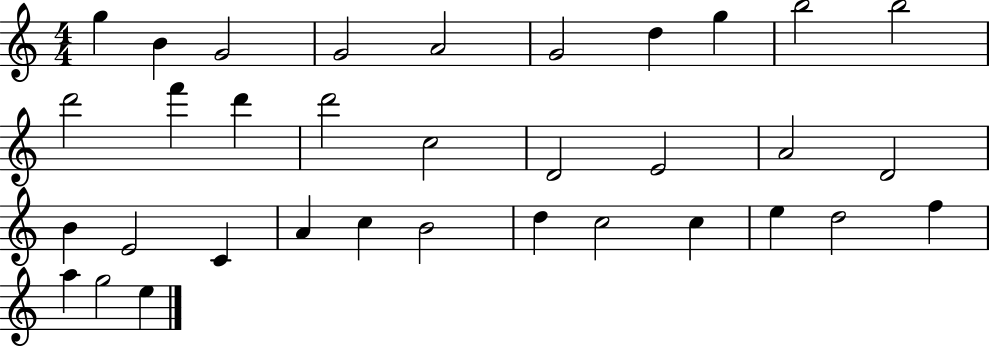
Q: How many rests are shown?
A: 0